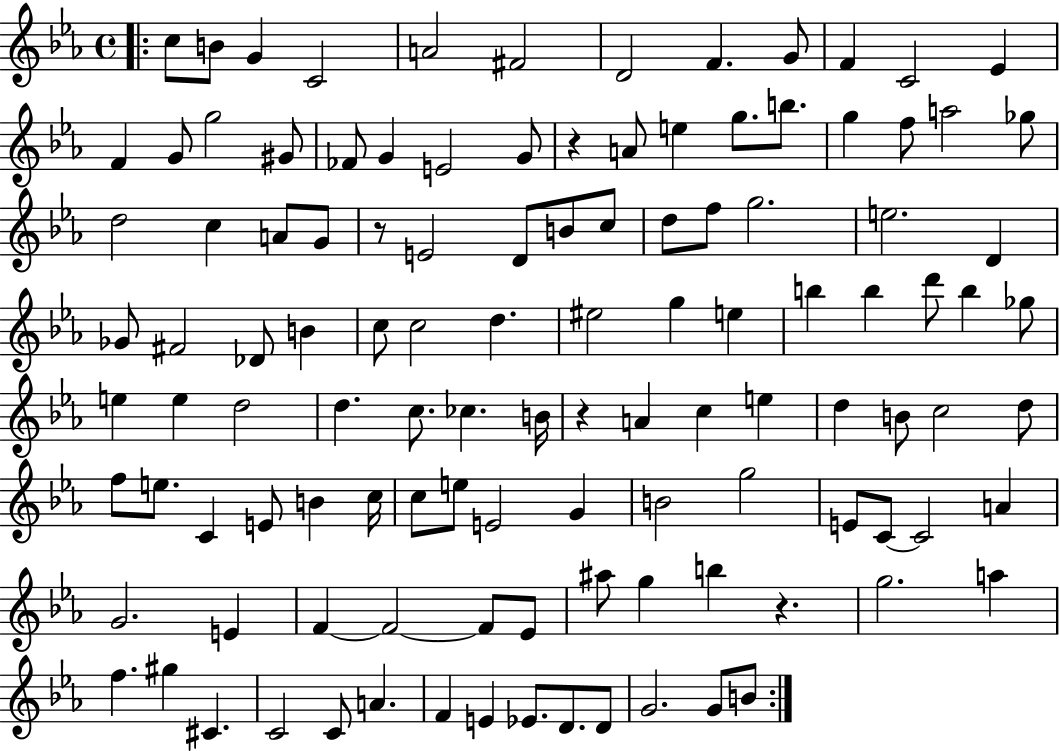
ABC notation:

X:1
T:
M:C
L:1/8
K:Eb
|: c =B G2 C4 | =A4 ^F4 | D4 F3 G | F2 C4 E2 |
F2 G g4 ^G | _F G2 =E4 G | z2 =A =e2 g3/2 =b3/2 | g2 f =a4 _g |
d4 c2 =A G | z =E4 D =B c | d f g6 | =e6 D2 |
_G ^F4 _D =B2 | c c4 d3 | ^e4 g2 =e2 | =b2 =b2 d' =b2 _g |
=e2 =e2 d4 | d3 c3/2 _c3 =B/2 | z2 =A2 c2 =e2 | d2 =B c4 d |
f =e3/2 C2 =E =B2 c/2 | c =e =E4 G2 | =B4 g4 | =E C- C4 =A2 |
G6 =E2 | F2- F4- F E | ^a g2 =b2 z3 | g6 =a2 |
f3 ^g2 ^C3 | C4 C =A3 | F2 =E2 _E3/2 D3/2 D | G6 G =B :|